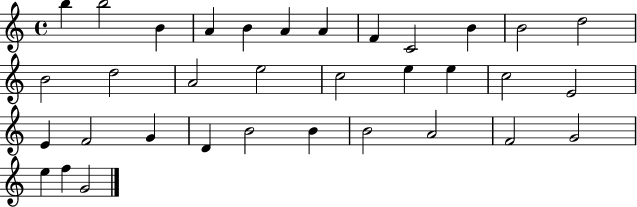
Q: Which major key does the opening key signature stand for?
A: C major